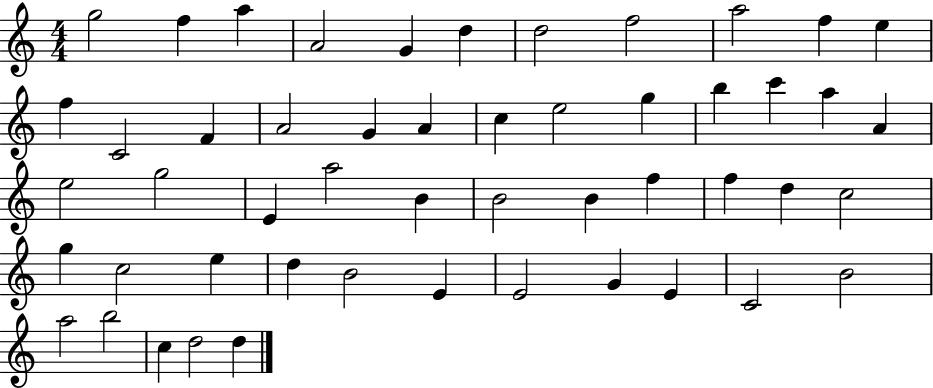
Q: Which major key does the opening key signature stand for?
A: C major